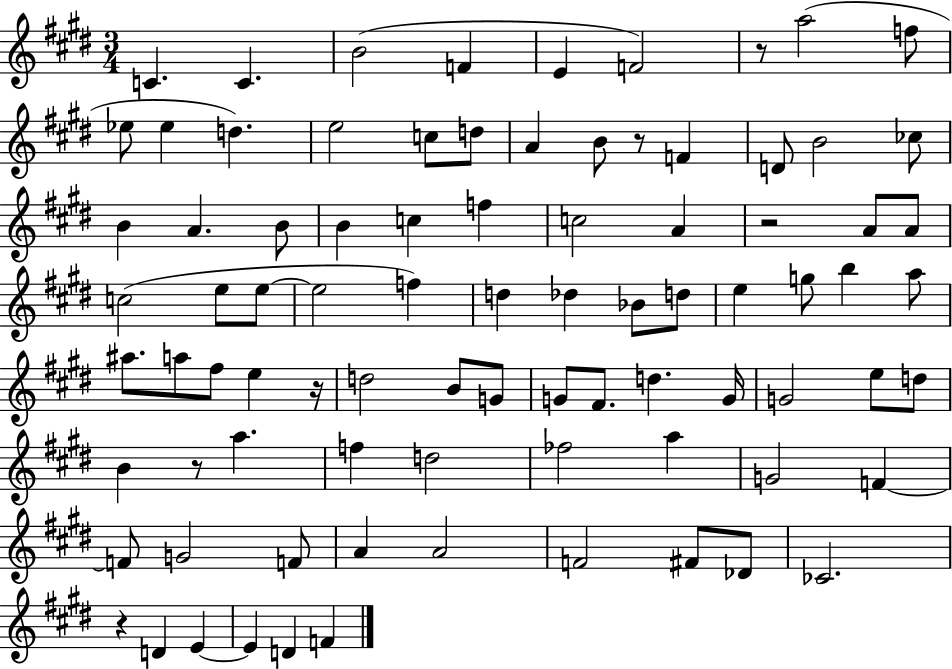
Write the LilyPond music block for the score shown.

{
  \clef treble
  \numericTimeSignature
  \time 3/4
  \key e \major
  c'4. c'4. | b'2( f'4 | e'4 f'2) | r8 a''2( f''8 | \break ees''8 ees''4 d''4.) | e''2 c''8 d''8 | a'4 b'8 r8 f'4 | d'8 b'2 ces''8 | \break b'4 a'4. b'8 | b'4 c''4 f''4 | c''2 a'4 | r2 a'8 a'8 | \break c''2( e''8 e''8~ | e''2 f''4) | d''4 des''4 bes'8 d''8 | e''4 g''8 b''4 a''8 | \break ais''8. a''8 fis''8 e''4 r16 | d''2 b'8 g'8 | g'8 fis'8. d''4. g'16 | g'2 e''8 d''8 | \break b'4 r8 a''4. | f''4 d''2 | fes''2 a''4 | g'2 f'4~ | \break f'8 g'2 f'8 | a'4 a'2 | f'2 fis'8 des'8 | ces'2. | \break r4 d'4 e'4~ | e'4 d'4 f'4 | \bar "|."
}